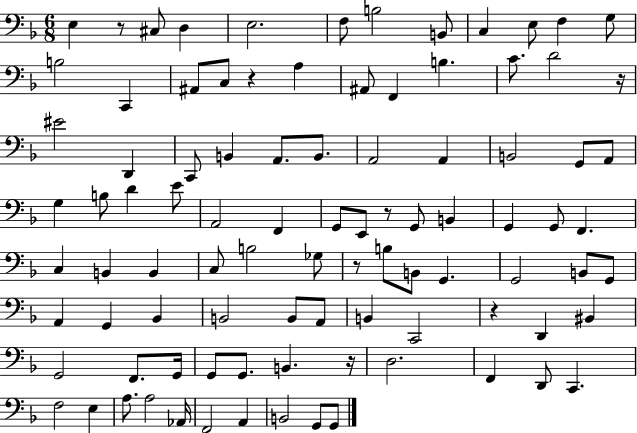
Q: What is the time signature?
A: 6/8